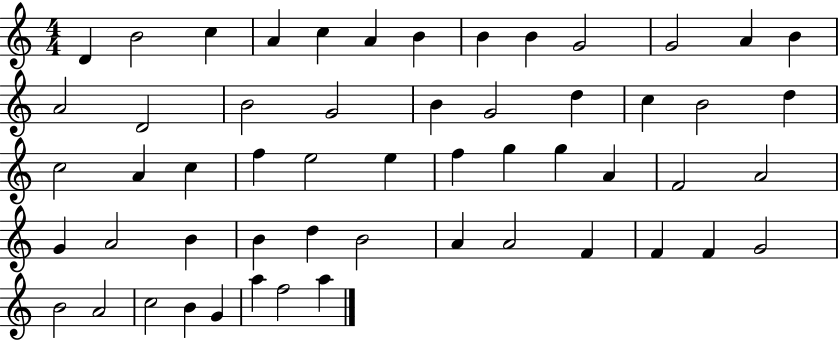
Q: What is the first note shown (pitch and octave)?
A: D4